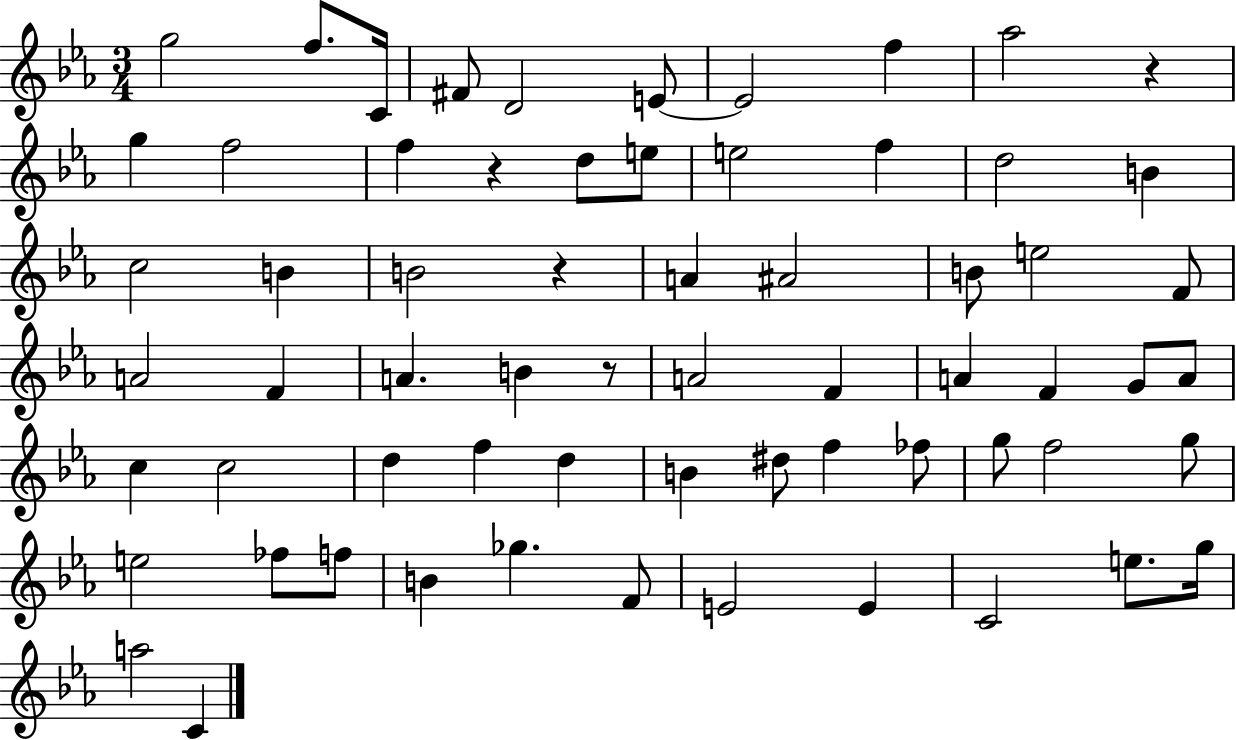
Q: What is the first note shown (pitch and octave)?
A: G5